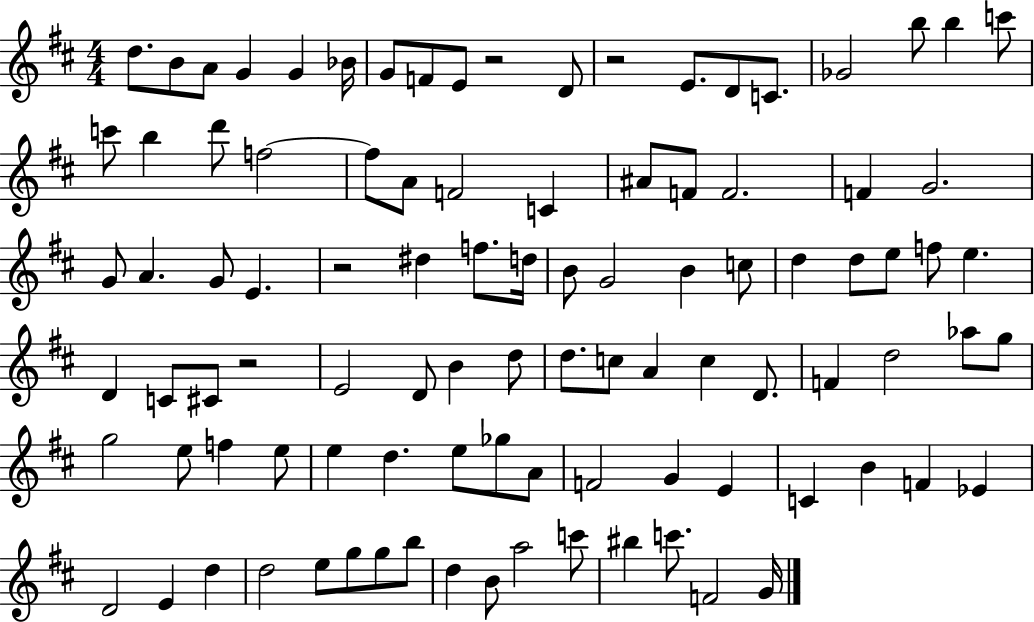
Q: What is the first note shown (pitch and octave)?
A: D5